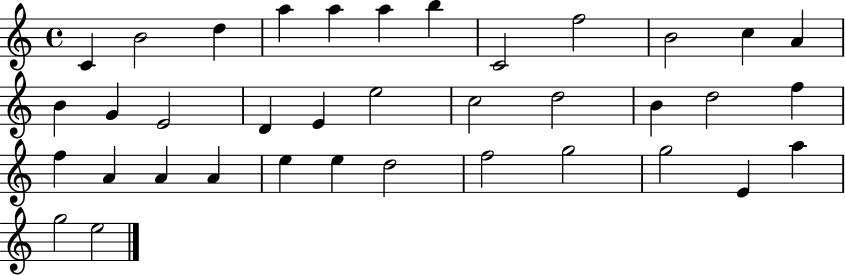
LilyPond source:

{
  \clef treble
  \time 4/4
  \defaultTimeSignature
  \key c \major
  c'4 b'2 d''4 | a''4 a''4 a''4 b''4 | c'2 f''2 | b'2 c''4 a'4 | \break b'4 g'4 e'2 | d'4 e'4 e''2 | c''2 d''2 | b'4 d''2 f''4 | \break f''4 a'4 a'4 a'4 | e''4 e''4 d''2 | f''2 g''2 | g''2 e'4 a''4 | \break g''2 e''2 | \bar "|."
}